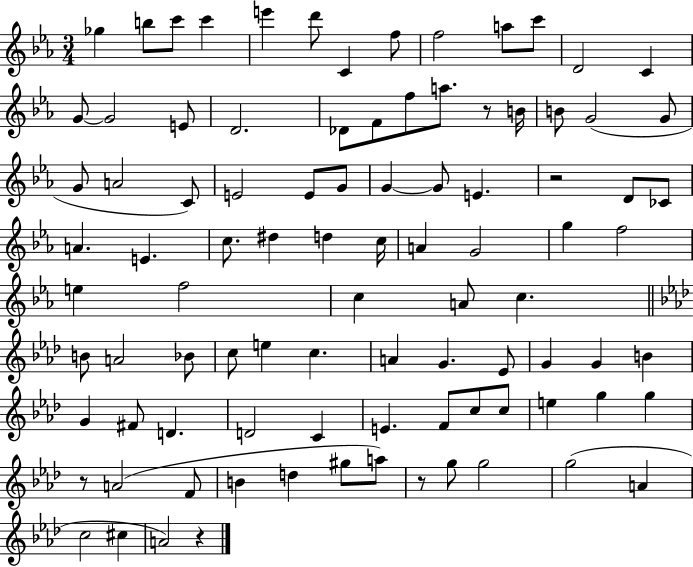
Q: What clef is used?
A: treble